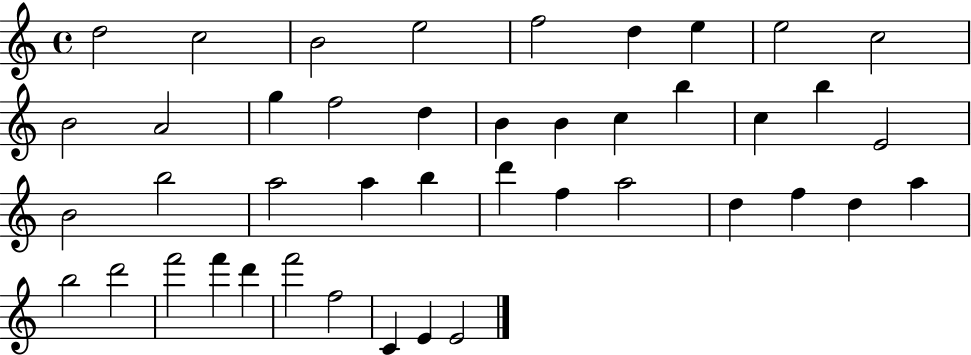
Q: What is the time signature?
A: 4/4